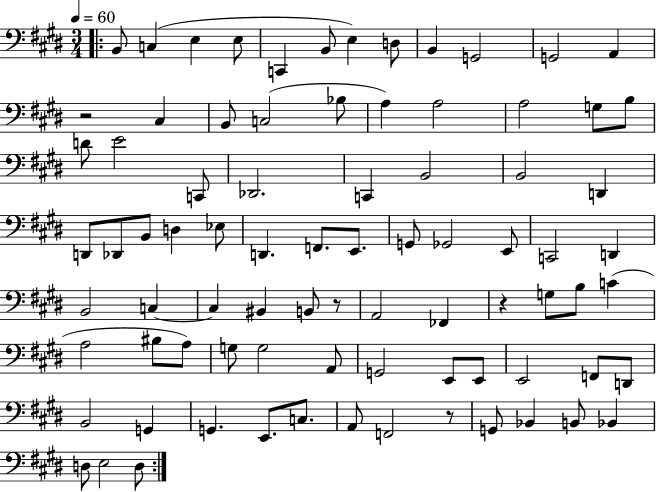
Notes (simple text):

B2/e C3/q E3/q E3/e C2/q B2/e E3/q D3/e B2/q G2/h G2/h A2/q R/h C#3/q B2/e C3/h Bb3/e A3/q A3/h A3/h G3/e B3/e D4/e E4/h C2/e Db2/h. C2/q B2/h B2/h D2/q D2/e Db2/e B2/e D3/q Eb3/e D2/q. F2/e. E2/e. G2/e Gb2/h E2/e C2/h D2/q B2/h C3/q C3/q B#2/q B2/e R/e A2/h Fb2/q R/q G3/e B3/e C4/q A3/h B#3/e A3/e G3/e G3/h A2/e G2/h E2/e E2/e E2/h F2/e D2/e B2/h G2/q G2/q. E2/e. C3/e. A2/e F2/h R/e G2/e Bb2/q B2/e Bb2/q D3/e E3/h D3/e